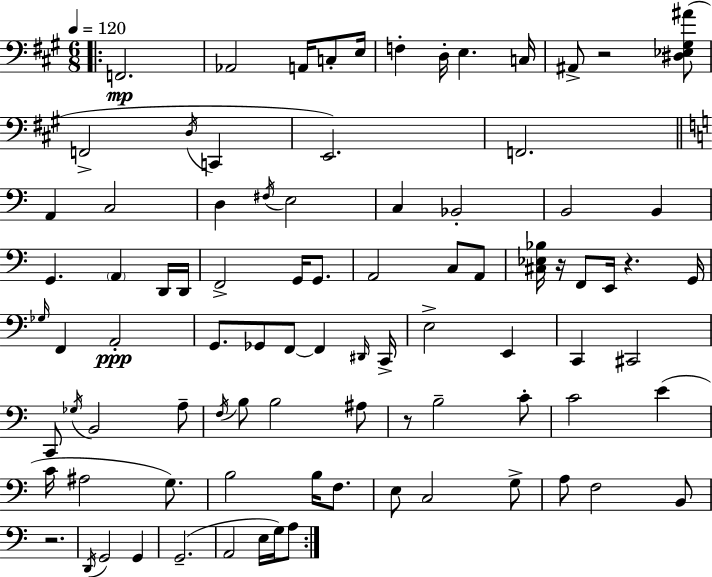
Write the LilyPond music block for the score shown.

{
  \clef bass
  \numericTimeSignature
  \time 6/8
  \key a \major
  \tempo 4 = 120
  \repeat volta 2 { \bar ".|:" f,2.\mp | aes,2 a,16 c8-. e16 | f4-. d16-. e4. c16 | ais,8-> r2 <dis ees gis ais'>8( | \break f,2-> \acciaccatura { d16 } c,4 | e,2.) | f,2. | \bar "||" \break \key a \minor a,4 c2 | d4 \acciaccatura { fis16 } e2 | c4 bes,2-. | b,2 b,4 | \break g,4. \parenthesize a,4 d,16 d,16 | f,2-> g,16 g,8. | a,2 c8 a,8 | <cis ees bes>16 r16 f,8 e,16 r4. g,16 | \break \grace { ges16 } f,4 a,2-.\ppp | g,8. ges,8 f,8~ f,4 \grace { dis,16 } c,16-> | e2-> e,4 | c,4 cis,2 | \break c,8 \acciaccatura { ges16 } b,2 a8-- | \acciaccatura { f16 } b8 b2 ais8 | r8 b2-- c'8-. | c'2 e'4( | \break c'16 ais2 g8.) | b2 b16 f8. | e8 c2 g8-> | a8 f2 b,8 | \break r2. | \acciaccatura { d,16 } g,2 g,4 | g,2.--( | a,2 e16 g16) a8 | \break }
}